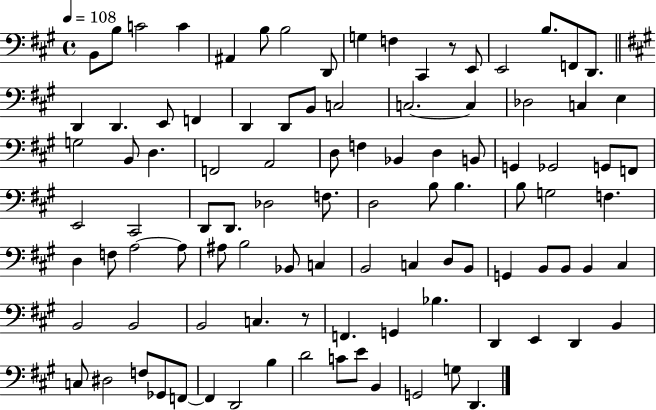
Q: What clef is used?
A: bass